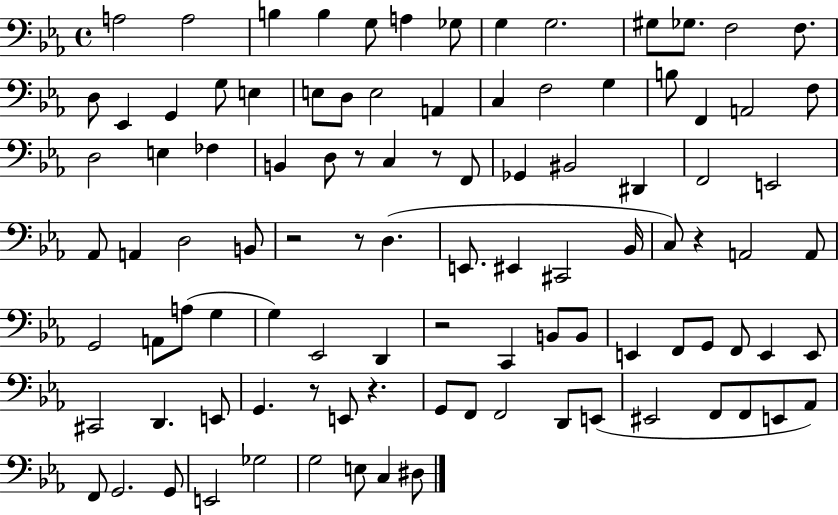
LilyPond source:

{
  \clef bass
  \time 4/4
  \defaultTimeSignature
  \key ees \major
  a2 a2 | b4 b4 g8 a4 ges8 | g4 g2. | gis8 ges8. f2 f8. | \break d8 ees,4 g,4 g8 e4 | e8 d8 e2 a,4 | c4 f2 g4 | b8 f,4 a,2 f8 | \break d2 e4 fes4 | b,4 d8 r8 c4 r8 f,8 | ges,4 bis,2 dis,4 | f,2 e,2 | \break aes,8 a,4 d2 b,8 | r2 r8 d4.( | e,8. eis,4 cis,2 bes,16 | c8) r4 a,2 a,8 | \break g,2 a,8 a8( g4 | g4) ees,2 d,4 | r2 c,4 b,8 b,8 | e,4 f,8 g,8 f,8 e,4 e,8 | \break cis,2 d,4. e,8 | g,4. r8 e,8 r4. | g,8 f,8 f,2 d,8 e,8( | eis,2 f,8 f,8 e,8 aes,8) | \break f,8 g,2. g,8 | e,2 ges2 | g2 e8 c4 dis8 | \bar "|."
}